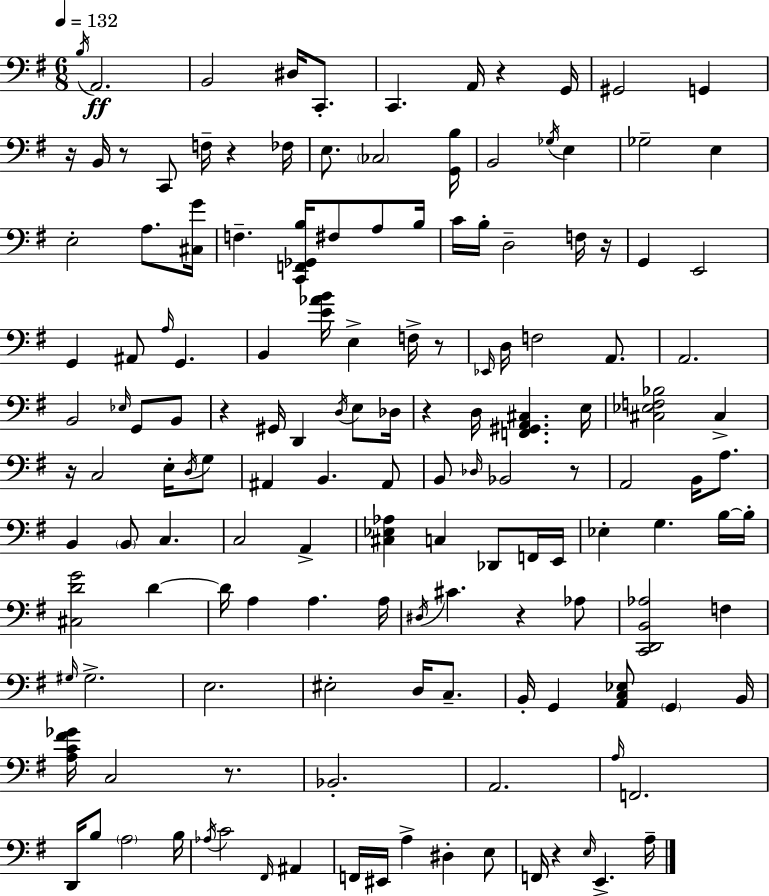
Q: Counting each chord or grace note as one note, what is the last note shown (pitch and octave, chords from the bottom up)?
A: A3